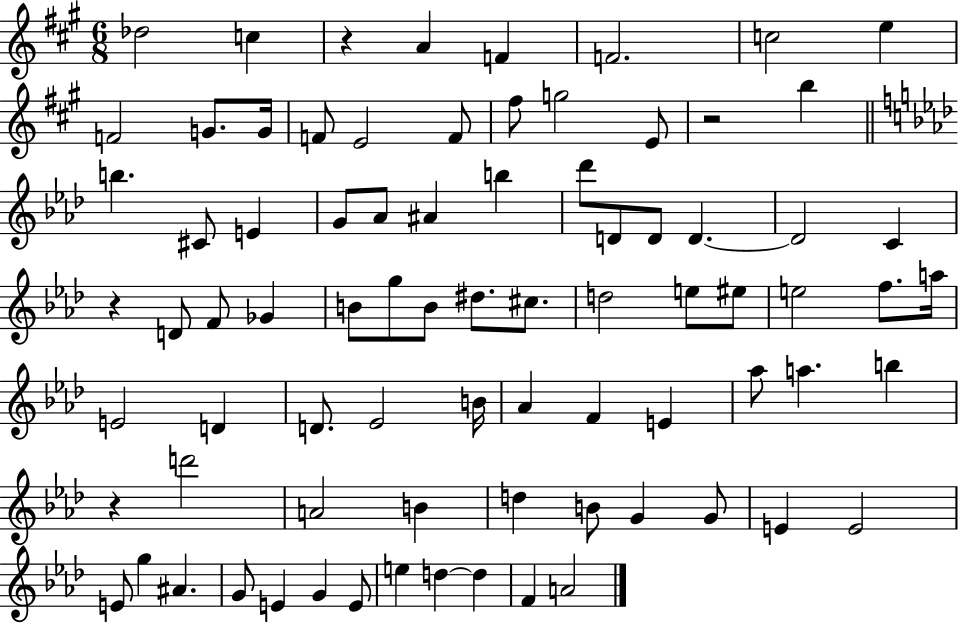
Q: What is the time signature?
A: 6/8